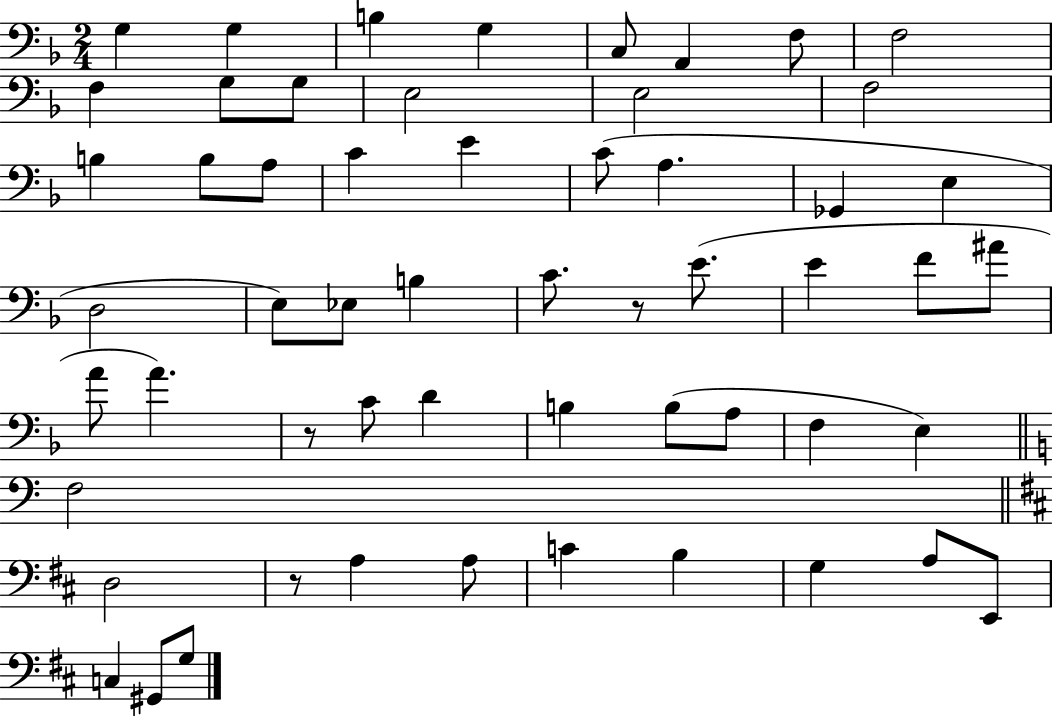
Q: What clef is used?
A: bass